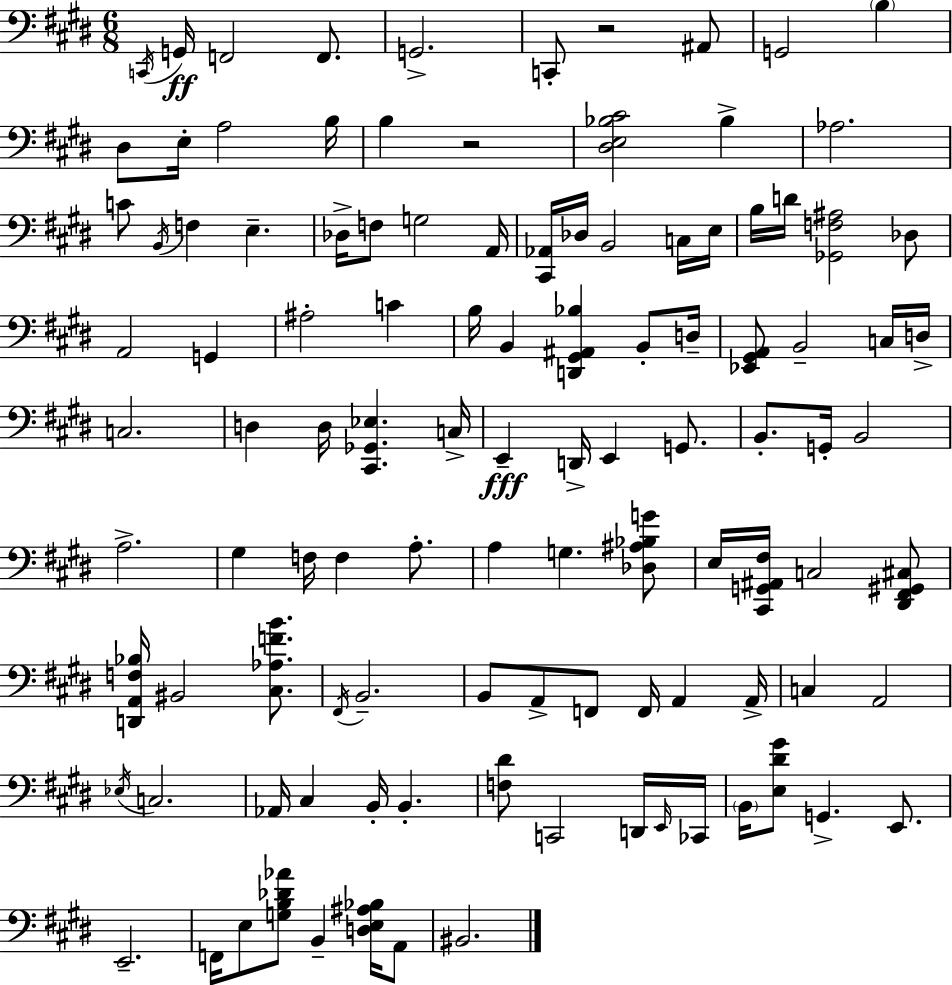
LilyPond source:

{
  \clef bass
  \numericTimeSignature
  \time 6/8
  \key e \major
  \acciaccatura { c,16 }\ff g,16 f,2 f,8. | g,2.-> | c,8-. r2 ais,8 | g,2 \parenthesize b4 | \break dis8 e16-. a2 b16 | b4 r2 | <dis e bes cis'>2 bes4-> | aes2. | \break c'8 \acciaccatura { b,16 } f4 e4.-- | des16-> f8 g2 a,16 | <cis, aes,>16 des16 b,2 c16 e16 | b16 d'16 <ges, f ais>2 des8 | \break a,2 g,4 | ais2-. c'4 | b16 b,4 <d, gis, ais, bes>4 b,8-. d16-- | <ees, gis, a,>8 b,2-- c16 d16-> | \break c2. | d4 d16 <cis, ges, ees>4. c16-> | e,4--\fff d,16-> e,4 g,8. | b,8.-. g,16-. b,2 | \break a2.-> | gis4 f16 f4 a8.-. | a4 g4. <des ais bes g'>8 | e16 <cis, g, ais, fis>16 c2 <dis, fis, gis, cis>8 | \break <d, a, f bes>16 bis,2 <cis aes f' b'>8. | \acciaccatura { fis,16 } b,2.-- | b,8 a,8-> f,8 f,16 a,4 a,16-> | c4 a,2 | \break \acciaccatura { ees16 } c2. | aes,16 cis4 b,16-. b,4.-. | <f dis'>8 c,2 d,16 \grace { e,16 } ces,16 | \parenthesize b,16 <e dis' gis'>8 g,4.-> e,8. | \break e,2.-- | f,16 e8 <g b des' aes'>8 b,4-- <d e ais bes>16 a,8 | bis,2. | \bar "|."
}